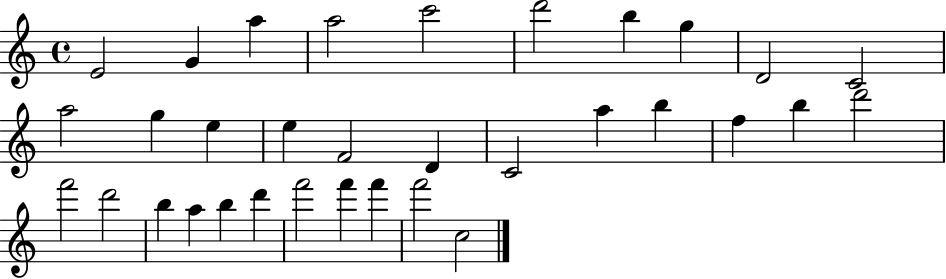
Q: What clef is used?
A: treble